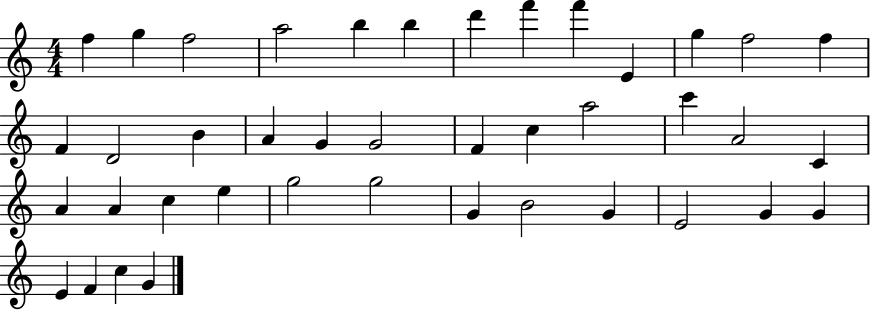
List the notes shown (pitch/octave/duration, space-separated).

F5/q G5/q F5/h A5/h B5/q B5/q D6/q F6/q F6/q E4/q G5/q F5/h F5/q F4/q D4/h B4/q A4/q G4/q G4/h F4/q C5/q A5/h C6/q A4/h C4/q A4/q A4/q C5/q E5/q G5/h G5/h G4/q B4/h G4/q E4/h G4/q G4/q E4/q F4/q C5/q G4/q